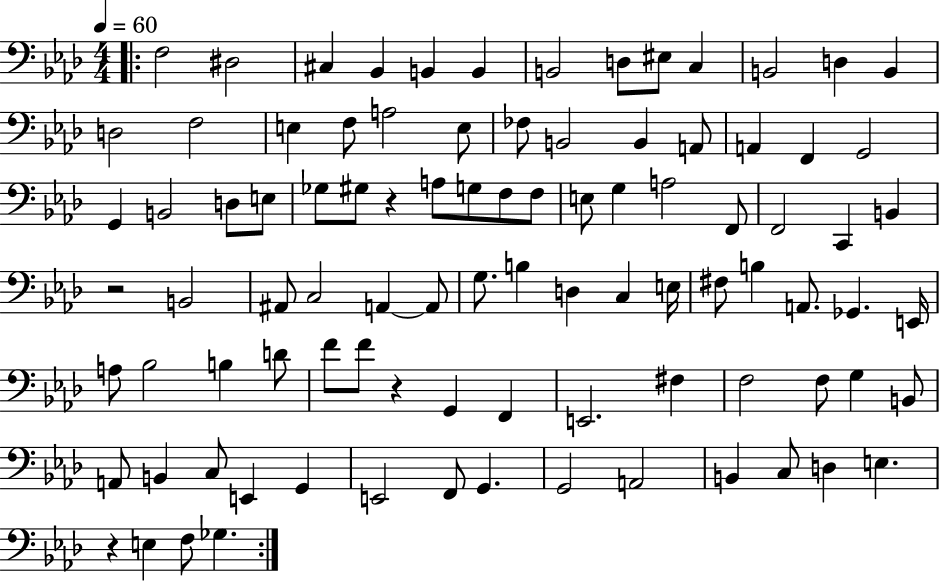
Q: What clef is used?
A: bass